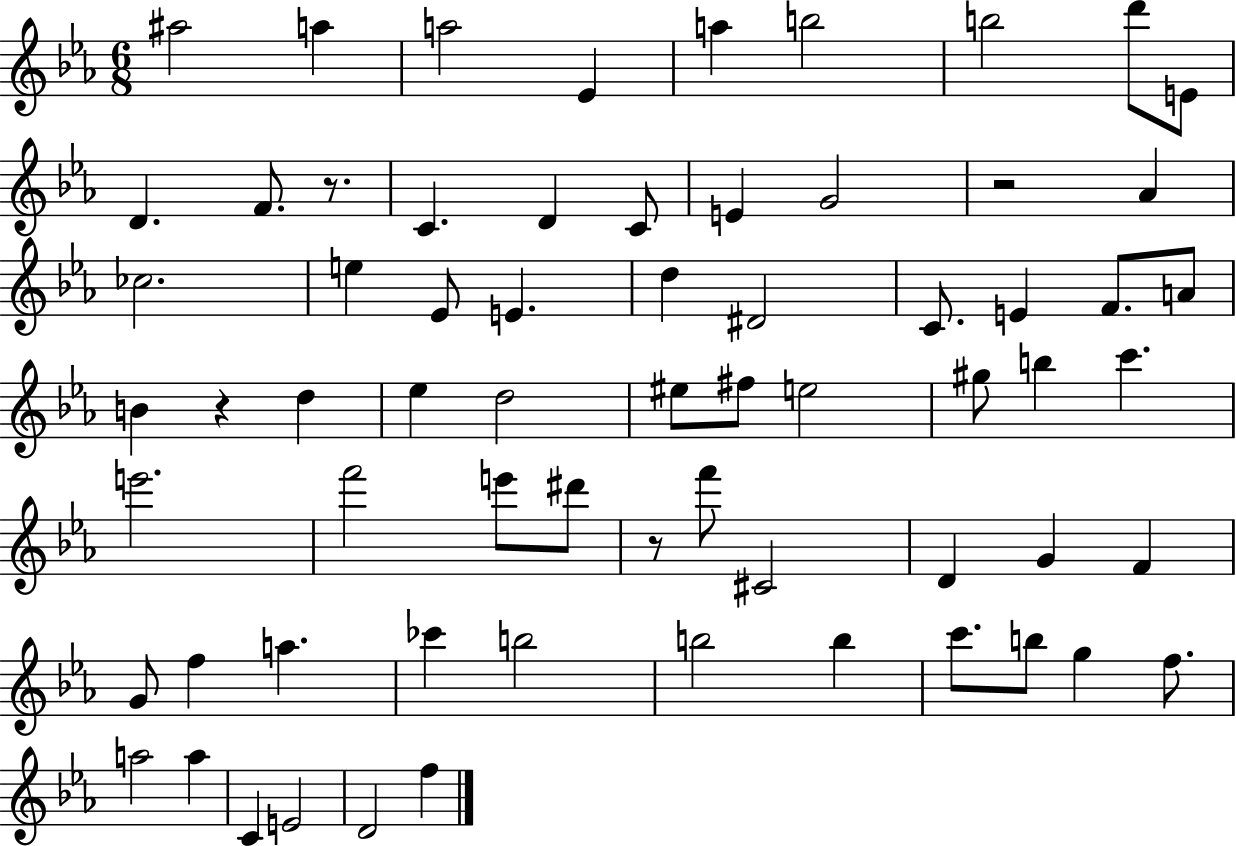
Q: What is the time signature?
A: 6/8